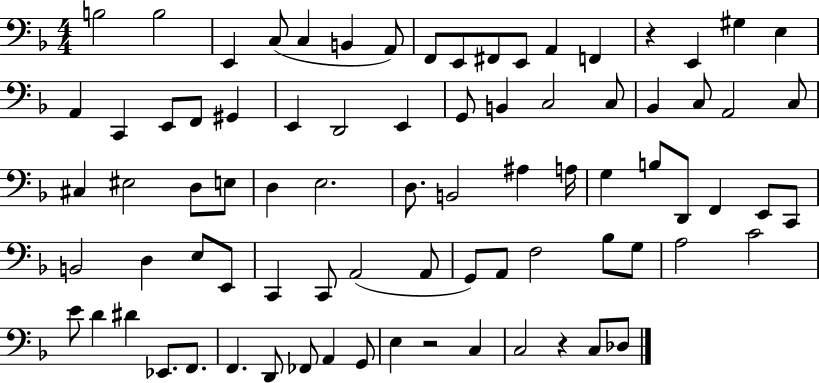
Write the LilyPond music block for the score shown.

{
  \clef bass
  \numericTimeSignature
  \time 4/4
  \key f \major
  b2 b2 | e,4 c8( c4 b,4 a,8) | f,8 e,8 fis,8 e,8 a,4 f,4 | r4 e,4 gis4 e4 | \break a,4 c,4 e,8 f,8 gis,4 | e,4 d,2 e,4 | g,8 b,4 c2 c8 | bes,4 c8 a,2 c8 | \break cis4 eis2 d8 e8 | d4 e2. | d8. b,2 ais4 a16 | g4 b8 d,8 f,4 e,8 c,8 | \break b,2 d4 e8 e,8 | c,4 c,8 a,2( a,8 | g,8) a,8 f2 bes8 g8 | a2 c'2 | \break e'8 d'4 dis'4 ees,8. f,8. | f,4. d,8 fes,8 a,4 g,8 | e4 r2 c4 | c2 r4 c8 des8 | \break \bar "|."
}